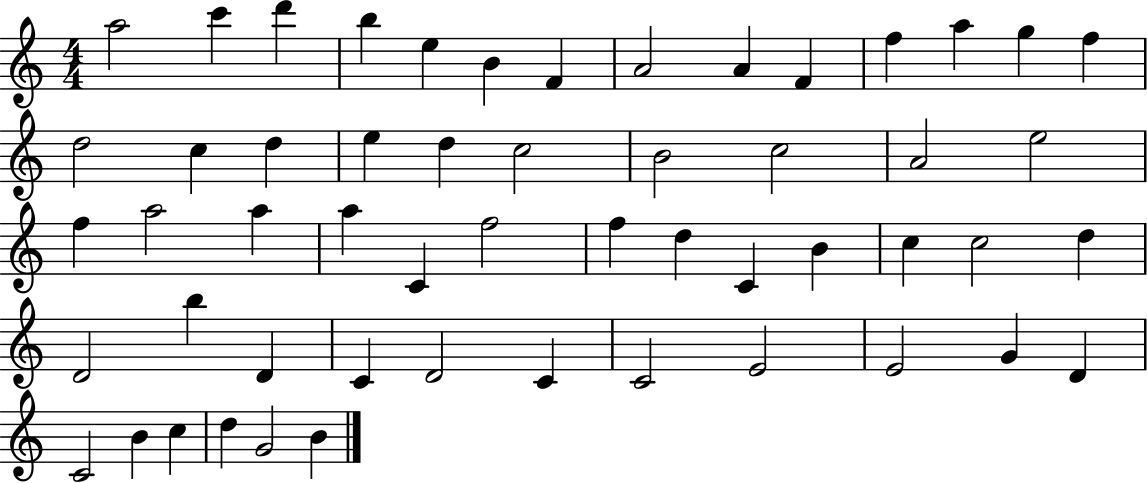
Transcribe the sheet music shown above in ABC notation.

X:1
T:
M:4/4
L:1/8
K:C
a4 c'2 d'2 | b2 e2 B2 F2 | A4 A2 F2 | f2 a2 g2 f2 |
d4 c2 d2 | e2 d2 c4 | B4 c4 | A4 e4 |
f2 a4 a2 | a2 C2 f4 | f2 d2 C2 B2 | c2 c4 d2 |
D4 b2 D2 | C2 D4 C2 | C4 E4 | E4 G2 D2 |
C4 B2 c2 | d2 G4 B2 |]